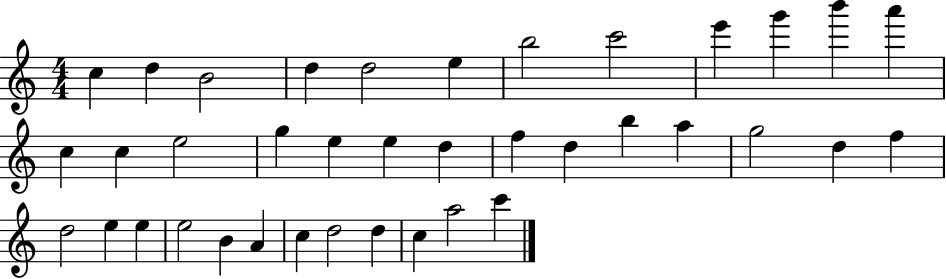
C5/q D5/q B4/h D5/q D5/h E5/q B5/h C6/h E6/q G6/q B6/q A6/q C5/q C5/q E5/h G5/q E5/q E5/q D5/q F5/q D5/q B5/q A5/q G5/h D5/q F5/q D5/h E5/q E5/q E5/h B4/q A4/q C5/q D5/h D5/q C5/q A5/h C6/q